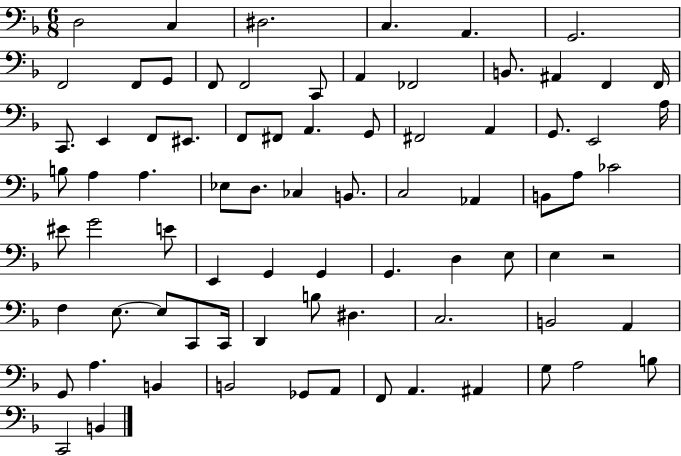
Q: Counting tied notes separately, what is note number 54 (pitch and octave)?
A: F3